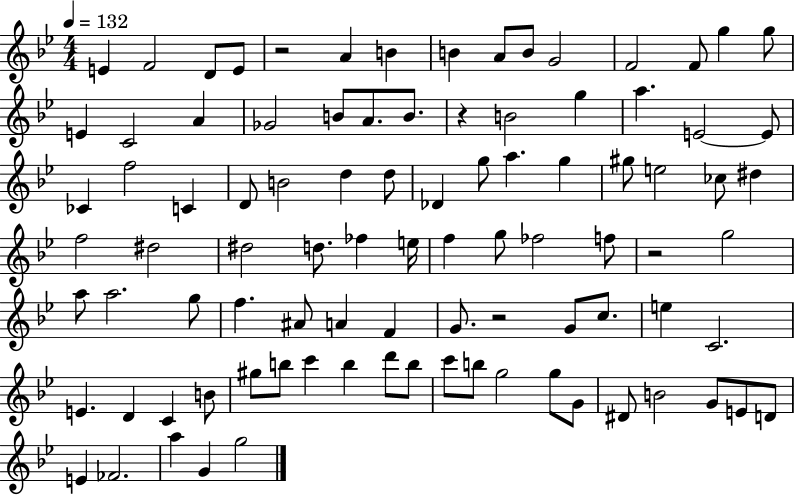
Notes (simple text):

E4/q F4/h D4/e E4/e R/h A4/q B4/q B4/q A4/e B4/e G4/h F4/h F4/e G5/q G5/e E4/q C4/h A4/q Gb4/h B4/e A4/e. B4/e. R/q B4/h G5/q A5/q. E4/h E4/e Cb4/q F5/h C4/q D4/e B4/h D5/q D5/e Db4/q G5/e A5/q. G5/q G#5/e E5/h Cb5/e D#5/q F5/h D#5/h D#5/h D5/e. Fb5/q E5/s F5/q G5/e Fb5/h F5/e R/h G5/h A5/e A5/h. G5/e F5/q. A#4/e A4/q F4/q G4/e. R/h G4/e C5/e. E5/q C4/h. E4/q. D4/q C4/q B4/e G#5/e B5/e C6/q B5/q D6/e B5/e C6/e B5/e G5/h G5/e G4/e D#4/e B4/h G4/e E4/e D4/e E4/q Fb4/h. A5/q G4/q G5/h